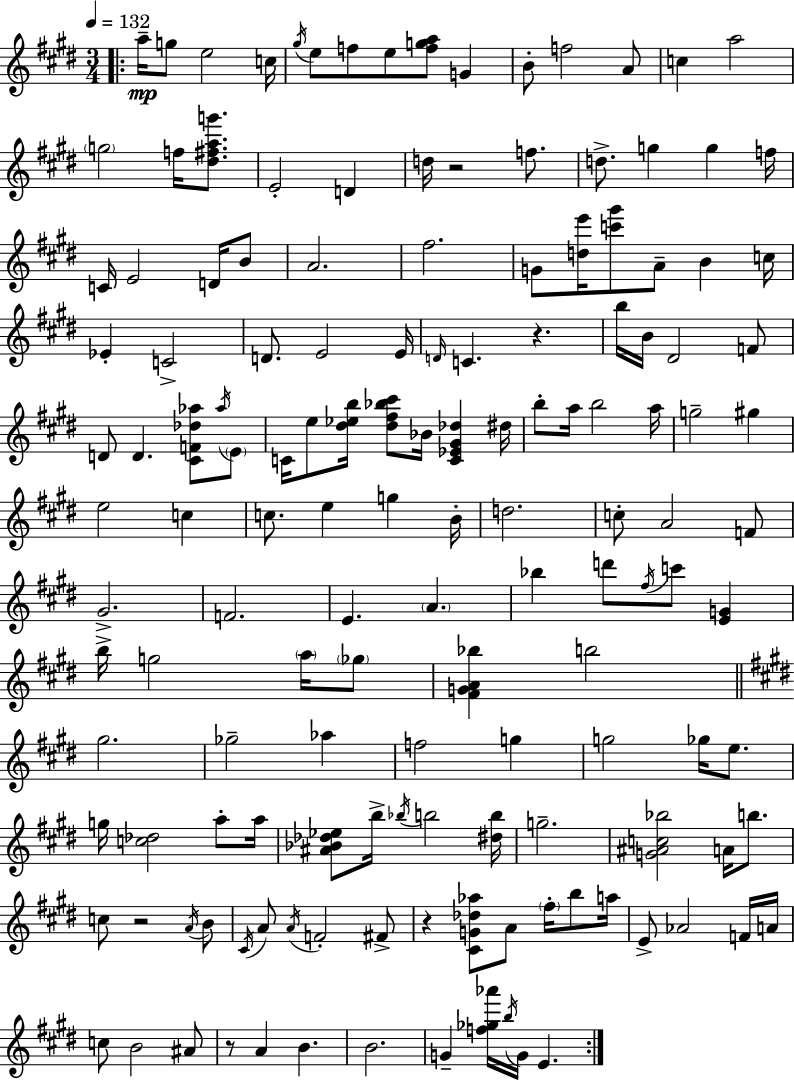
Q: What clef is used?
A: treble